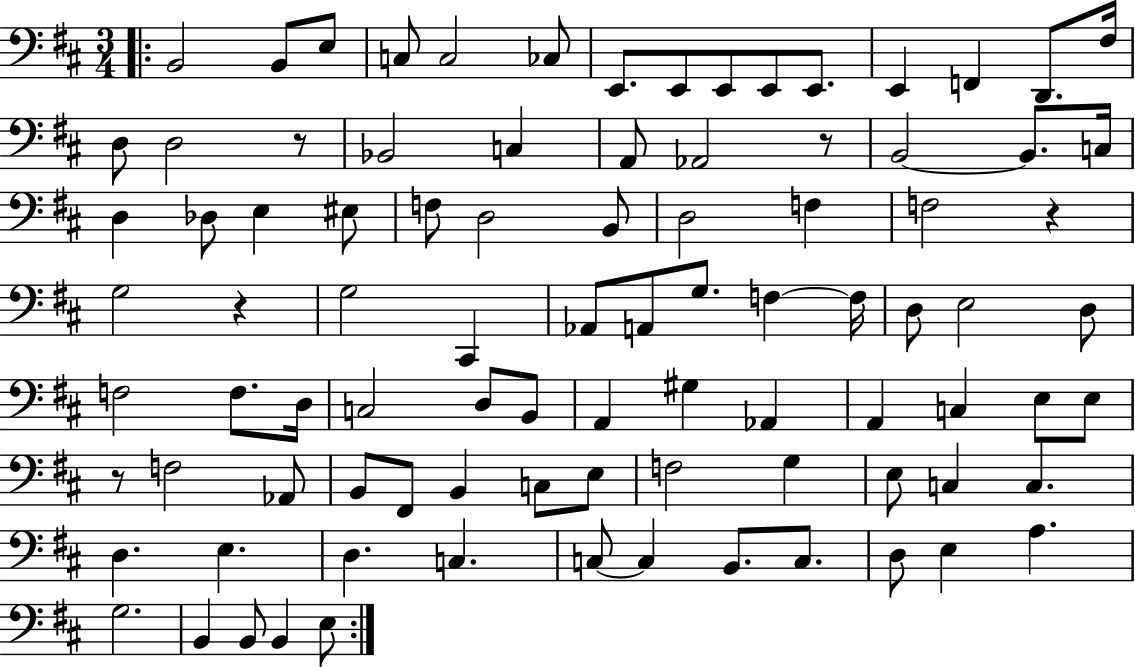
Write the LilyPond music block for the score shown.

{
  \clef bass
  \numericTimeSignature
  \time 3/4
  \key d \major
  \repeat volta 2 { \bar ".|:" b,2 b,8 e8 | c8 c2 ces8 | e,8. e,8 e,8 e,8 e,8. | e,4 f,4 d,8. fis16 | \break d8 d2 r8 | bes,2 c4 | a,8 aes,2 r8 | b,2~ b,8. c16 | \break d4 des8 e4 eis8 | f8 d2 b,8 | d2 f4 | f2 r4 | \break g2 r4 | g2 cis,4 | aes,8 a,8 g8. f4~ f16 | d8 e2 d8 | \break f2 f8. d16 | c2 d8 b,8 | a,4 gis4 aes,4 | a,4 c4 e8 e8 | \break r8 f2 aes,8 | b,8 fis,8 b,4 c8 e8 | f2 g4 | e8 c4 c4. | \break d4. e4. | d4. c4. | c8~ c4 b,8. c8. | d8 e4 a4. | \break g2. | b,4 b,8 b,4 e8 | }
}